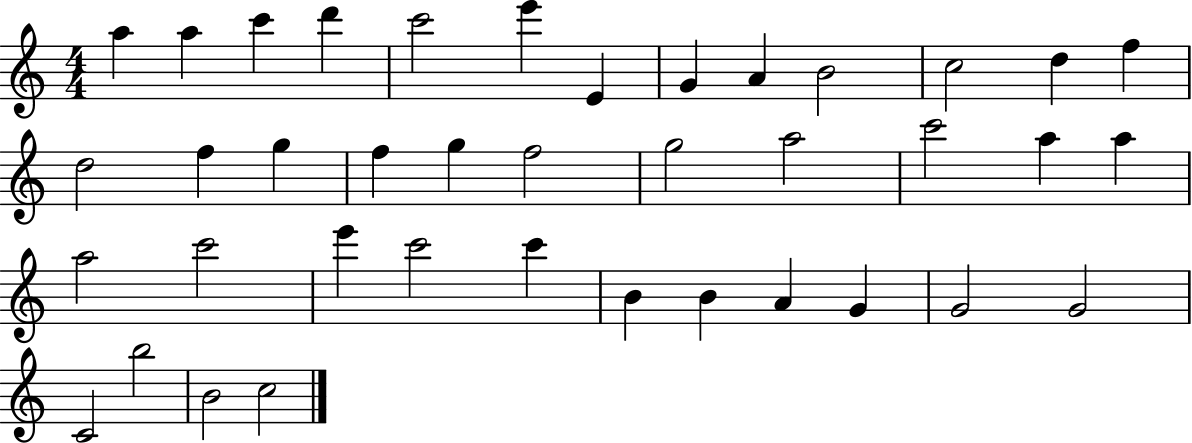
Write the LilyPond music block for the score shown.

{
  \clef treble
  \numericTimeSignature
  \time 4/4
  \key c \major
  a''4 a''4 c'''4 d'''4 | c'''2 e'''4 e'4 | g'4 a'4 b'2 | c''2 d''4 f''4 | \break d''2 f''4 g''4 | f''4 g''4 f''2 | g''2 a''2 | c'''2 a''4 a''4 | \break a''2 c'''2 | e'''4 c'''2 c'''4 | b'4 b'4 a'4 g'4 | g'2 g'2 | \break c'2 b''2 | b'2 c''2 | \bar "|."
}